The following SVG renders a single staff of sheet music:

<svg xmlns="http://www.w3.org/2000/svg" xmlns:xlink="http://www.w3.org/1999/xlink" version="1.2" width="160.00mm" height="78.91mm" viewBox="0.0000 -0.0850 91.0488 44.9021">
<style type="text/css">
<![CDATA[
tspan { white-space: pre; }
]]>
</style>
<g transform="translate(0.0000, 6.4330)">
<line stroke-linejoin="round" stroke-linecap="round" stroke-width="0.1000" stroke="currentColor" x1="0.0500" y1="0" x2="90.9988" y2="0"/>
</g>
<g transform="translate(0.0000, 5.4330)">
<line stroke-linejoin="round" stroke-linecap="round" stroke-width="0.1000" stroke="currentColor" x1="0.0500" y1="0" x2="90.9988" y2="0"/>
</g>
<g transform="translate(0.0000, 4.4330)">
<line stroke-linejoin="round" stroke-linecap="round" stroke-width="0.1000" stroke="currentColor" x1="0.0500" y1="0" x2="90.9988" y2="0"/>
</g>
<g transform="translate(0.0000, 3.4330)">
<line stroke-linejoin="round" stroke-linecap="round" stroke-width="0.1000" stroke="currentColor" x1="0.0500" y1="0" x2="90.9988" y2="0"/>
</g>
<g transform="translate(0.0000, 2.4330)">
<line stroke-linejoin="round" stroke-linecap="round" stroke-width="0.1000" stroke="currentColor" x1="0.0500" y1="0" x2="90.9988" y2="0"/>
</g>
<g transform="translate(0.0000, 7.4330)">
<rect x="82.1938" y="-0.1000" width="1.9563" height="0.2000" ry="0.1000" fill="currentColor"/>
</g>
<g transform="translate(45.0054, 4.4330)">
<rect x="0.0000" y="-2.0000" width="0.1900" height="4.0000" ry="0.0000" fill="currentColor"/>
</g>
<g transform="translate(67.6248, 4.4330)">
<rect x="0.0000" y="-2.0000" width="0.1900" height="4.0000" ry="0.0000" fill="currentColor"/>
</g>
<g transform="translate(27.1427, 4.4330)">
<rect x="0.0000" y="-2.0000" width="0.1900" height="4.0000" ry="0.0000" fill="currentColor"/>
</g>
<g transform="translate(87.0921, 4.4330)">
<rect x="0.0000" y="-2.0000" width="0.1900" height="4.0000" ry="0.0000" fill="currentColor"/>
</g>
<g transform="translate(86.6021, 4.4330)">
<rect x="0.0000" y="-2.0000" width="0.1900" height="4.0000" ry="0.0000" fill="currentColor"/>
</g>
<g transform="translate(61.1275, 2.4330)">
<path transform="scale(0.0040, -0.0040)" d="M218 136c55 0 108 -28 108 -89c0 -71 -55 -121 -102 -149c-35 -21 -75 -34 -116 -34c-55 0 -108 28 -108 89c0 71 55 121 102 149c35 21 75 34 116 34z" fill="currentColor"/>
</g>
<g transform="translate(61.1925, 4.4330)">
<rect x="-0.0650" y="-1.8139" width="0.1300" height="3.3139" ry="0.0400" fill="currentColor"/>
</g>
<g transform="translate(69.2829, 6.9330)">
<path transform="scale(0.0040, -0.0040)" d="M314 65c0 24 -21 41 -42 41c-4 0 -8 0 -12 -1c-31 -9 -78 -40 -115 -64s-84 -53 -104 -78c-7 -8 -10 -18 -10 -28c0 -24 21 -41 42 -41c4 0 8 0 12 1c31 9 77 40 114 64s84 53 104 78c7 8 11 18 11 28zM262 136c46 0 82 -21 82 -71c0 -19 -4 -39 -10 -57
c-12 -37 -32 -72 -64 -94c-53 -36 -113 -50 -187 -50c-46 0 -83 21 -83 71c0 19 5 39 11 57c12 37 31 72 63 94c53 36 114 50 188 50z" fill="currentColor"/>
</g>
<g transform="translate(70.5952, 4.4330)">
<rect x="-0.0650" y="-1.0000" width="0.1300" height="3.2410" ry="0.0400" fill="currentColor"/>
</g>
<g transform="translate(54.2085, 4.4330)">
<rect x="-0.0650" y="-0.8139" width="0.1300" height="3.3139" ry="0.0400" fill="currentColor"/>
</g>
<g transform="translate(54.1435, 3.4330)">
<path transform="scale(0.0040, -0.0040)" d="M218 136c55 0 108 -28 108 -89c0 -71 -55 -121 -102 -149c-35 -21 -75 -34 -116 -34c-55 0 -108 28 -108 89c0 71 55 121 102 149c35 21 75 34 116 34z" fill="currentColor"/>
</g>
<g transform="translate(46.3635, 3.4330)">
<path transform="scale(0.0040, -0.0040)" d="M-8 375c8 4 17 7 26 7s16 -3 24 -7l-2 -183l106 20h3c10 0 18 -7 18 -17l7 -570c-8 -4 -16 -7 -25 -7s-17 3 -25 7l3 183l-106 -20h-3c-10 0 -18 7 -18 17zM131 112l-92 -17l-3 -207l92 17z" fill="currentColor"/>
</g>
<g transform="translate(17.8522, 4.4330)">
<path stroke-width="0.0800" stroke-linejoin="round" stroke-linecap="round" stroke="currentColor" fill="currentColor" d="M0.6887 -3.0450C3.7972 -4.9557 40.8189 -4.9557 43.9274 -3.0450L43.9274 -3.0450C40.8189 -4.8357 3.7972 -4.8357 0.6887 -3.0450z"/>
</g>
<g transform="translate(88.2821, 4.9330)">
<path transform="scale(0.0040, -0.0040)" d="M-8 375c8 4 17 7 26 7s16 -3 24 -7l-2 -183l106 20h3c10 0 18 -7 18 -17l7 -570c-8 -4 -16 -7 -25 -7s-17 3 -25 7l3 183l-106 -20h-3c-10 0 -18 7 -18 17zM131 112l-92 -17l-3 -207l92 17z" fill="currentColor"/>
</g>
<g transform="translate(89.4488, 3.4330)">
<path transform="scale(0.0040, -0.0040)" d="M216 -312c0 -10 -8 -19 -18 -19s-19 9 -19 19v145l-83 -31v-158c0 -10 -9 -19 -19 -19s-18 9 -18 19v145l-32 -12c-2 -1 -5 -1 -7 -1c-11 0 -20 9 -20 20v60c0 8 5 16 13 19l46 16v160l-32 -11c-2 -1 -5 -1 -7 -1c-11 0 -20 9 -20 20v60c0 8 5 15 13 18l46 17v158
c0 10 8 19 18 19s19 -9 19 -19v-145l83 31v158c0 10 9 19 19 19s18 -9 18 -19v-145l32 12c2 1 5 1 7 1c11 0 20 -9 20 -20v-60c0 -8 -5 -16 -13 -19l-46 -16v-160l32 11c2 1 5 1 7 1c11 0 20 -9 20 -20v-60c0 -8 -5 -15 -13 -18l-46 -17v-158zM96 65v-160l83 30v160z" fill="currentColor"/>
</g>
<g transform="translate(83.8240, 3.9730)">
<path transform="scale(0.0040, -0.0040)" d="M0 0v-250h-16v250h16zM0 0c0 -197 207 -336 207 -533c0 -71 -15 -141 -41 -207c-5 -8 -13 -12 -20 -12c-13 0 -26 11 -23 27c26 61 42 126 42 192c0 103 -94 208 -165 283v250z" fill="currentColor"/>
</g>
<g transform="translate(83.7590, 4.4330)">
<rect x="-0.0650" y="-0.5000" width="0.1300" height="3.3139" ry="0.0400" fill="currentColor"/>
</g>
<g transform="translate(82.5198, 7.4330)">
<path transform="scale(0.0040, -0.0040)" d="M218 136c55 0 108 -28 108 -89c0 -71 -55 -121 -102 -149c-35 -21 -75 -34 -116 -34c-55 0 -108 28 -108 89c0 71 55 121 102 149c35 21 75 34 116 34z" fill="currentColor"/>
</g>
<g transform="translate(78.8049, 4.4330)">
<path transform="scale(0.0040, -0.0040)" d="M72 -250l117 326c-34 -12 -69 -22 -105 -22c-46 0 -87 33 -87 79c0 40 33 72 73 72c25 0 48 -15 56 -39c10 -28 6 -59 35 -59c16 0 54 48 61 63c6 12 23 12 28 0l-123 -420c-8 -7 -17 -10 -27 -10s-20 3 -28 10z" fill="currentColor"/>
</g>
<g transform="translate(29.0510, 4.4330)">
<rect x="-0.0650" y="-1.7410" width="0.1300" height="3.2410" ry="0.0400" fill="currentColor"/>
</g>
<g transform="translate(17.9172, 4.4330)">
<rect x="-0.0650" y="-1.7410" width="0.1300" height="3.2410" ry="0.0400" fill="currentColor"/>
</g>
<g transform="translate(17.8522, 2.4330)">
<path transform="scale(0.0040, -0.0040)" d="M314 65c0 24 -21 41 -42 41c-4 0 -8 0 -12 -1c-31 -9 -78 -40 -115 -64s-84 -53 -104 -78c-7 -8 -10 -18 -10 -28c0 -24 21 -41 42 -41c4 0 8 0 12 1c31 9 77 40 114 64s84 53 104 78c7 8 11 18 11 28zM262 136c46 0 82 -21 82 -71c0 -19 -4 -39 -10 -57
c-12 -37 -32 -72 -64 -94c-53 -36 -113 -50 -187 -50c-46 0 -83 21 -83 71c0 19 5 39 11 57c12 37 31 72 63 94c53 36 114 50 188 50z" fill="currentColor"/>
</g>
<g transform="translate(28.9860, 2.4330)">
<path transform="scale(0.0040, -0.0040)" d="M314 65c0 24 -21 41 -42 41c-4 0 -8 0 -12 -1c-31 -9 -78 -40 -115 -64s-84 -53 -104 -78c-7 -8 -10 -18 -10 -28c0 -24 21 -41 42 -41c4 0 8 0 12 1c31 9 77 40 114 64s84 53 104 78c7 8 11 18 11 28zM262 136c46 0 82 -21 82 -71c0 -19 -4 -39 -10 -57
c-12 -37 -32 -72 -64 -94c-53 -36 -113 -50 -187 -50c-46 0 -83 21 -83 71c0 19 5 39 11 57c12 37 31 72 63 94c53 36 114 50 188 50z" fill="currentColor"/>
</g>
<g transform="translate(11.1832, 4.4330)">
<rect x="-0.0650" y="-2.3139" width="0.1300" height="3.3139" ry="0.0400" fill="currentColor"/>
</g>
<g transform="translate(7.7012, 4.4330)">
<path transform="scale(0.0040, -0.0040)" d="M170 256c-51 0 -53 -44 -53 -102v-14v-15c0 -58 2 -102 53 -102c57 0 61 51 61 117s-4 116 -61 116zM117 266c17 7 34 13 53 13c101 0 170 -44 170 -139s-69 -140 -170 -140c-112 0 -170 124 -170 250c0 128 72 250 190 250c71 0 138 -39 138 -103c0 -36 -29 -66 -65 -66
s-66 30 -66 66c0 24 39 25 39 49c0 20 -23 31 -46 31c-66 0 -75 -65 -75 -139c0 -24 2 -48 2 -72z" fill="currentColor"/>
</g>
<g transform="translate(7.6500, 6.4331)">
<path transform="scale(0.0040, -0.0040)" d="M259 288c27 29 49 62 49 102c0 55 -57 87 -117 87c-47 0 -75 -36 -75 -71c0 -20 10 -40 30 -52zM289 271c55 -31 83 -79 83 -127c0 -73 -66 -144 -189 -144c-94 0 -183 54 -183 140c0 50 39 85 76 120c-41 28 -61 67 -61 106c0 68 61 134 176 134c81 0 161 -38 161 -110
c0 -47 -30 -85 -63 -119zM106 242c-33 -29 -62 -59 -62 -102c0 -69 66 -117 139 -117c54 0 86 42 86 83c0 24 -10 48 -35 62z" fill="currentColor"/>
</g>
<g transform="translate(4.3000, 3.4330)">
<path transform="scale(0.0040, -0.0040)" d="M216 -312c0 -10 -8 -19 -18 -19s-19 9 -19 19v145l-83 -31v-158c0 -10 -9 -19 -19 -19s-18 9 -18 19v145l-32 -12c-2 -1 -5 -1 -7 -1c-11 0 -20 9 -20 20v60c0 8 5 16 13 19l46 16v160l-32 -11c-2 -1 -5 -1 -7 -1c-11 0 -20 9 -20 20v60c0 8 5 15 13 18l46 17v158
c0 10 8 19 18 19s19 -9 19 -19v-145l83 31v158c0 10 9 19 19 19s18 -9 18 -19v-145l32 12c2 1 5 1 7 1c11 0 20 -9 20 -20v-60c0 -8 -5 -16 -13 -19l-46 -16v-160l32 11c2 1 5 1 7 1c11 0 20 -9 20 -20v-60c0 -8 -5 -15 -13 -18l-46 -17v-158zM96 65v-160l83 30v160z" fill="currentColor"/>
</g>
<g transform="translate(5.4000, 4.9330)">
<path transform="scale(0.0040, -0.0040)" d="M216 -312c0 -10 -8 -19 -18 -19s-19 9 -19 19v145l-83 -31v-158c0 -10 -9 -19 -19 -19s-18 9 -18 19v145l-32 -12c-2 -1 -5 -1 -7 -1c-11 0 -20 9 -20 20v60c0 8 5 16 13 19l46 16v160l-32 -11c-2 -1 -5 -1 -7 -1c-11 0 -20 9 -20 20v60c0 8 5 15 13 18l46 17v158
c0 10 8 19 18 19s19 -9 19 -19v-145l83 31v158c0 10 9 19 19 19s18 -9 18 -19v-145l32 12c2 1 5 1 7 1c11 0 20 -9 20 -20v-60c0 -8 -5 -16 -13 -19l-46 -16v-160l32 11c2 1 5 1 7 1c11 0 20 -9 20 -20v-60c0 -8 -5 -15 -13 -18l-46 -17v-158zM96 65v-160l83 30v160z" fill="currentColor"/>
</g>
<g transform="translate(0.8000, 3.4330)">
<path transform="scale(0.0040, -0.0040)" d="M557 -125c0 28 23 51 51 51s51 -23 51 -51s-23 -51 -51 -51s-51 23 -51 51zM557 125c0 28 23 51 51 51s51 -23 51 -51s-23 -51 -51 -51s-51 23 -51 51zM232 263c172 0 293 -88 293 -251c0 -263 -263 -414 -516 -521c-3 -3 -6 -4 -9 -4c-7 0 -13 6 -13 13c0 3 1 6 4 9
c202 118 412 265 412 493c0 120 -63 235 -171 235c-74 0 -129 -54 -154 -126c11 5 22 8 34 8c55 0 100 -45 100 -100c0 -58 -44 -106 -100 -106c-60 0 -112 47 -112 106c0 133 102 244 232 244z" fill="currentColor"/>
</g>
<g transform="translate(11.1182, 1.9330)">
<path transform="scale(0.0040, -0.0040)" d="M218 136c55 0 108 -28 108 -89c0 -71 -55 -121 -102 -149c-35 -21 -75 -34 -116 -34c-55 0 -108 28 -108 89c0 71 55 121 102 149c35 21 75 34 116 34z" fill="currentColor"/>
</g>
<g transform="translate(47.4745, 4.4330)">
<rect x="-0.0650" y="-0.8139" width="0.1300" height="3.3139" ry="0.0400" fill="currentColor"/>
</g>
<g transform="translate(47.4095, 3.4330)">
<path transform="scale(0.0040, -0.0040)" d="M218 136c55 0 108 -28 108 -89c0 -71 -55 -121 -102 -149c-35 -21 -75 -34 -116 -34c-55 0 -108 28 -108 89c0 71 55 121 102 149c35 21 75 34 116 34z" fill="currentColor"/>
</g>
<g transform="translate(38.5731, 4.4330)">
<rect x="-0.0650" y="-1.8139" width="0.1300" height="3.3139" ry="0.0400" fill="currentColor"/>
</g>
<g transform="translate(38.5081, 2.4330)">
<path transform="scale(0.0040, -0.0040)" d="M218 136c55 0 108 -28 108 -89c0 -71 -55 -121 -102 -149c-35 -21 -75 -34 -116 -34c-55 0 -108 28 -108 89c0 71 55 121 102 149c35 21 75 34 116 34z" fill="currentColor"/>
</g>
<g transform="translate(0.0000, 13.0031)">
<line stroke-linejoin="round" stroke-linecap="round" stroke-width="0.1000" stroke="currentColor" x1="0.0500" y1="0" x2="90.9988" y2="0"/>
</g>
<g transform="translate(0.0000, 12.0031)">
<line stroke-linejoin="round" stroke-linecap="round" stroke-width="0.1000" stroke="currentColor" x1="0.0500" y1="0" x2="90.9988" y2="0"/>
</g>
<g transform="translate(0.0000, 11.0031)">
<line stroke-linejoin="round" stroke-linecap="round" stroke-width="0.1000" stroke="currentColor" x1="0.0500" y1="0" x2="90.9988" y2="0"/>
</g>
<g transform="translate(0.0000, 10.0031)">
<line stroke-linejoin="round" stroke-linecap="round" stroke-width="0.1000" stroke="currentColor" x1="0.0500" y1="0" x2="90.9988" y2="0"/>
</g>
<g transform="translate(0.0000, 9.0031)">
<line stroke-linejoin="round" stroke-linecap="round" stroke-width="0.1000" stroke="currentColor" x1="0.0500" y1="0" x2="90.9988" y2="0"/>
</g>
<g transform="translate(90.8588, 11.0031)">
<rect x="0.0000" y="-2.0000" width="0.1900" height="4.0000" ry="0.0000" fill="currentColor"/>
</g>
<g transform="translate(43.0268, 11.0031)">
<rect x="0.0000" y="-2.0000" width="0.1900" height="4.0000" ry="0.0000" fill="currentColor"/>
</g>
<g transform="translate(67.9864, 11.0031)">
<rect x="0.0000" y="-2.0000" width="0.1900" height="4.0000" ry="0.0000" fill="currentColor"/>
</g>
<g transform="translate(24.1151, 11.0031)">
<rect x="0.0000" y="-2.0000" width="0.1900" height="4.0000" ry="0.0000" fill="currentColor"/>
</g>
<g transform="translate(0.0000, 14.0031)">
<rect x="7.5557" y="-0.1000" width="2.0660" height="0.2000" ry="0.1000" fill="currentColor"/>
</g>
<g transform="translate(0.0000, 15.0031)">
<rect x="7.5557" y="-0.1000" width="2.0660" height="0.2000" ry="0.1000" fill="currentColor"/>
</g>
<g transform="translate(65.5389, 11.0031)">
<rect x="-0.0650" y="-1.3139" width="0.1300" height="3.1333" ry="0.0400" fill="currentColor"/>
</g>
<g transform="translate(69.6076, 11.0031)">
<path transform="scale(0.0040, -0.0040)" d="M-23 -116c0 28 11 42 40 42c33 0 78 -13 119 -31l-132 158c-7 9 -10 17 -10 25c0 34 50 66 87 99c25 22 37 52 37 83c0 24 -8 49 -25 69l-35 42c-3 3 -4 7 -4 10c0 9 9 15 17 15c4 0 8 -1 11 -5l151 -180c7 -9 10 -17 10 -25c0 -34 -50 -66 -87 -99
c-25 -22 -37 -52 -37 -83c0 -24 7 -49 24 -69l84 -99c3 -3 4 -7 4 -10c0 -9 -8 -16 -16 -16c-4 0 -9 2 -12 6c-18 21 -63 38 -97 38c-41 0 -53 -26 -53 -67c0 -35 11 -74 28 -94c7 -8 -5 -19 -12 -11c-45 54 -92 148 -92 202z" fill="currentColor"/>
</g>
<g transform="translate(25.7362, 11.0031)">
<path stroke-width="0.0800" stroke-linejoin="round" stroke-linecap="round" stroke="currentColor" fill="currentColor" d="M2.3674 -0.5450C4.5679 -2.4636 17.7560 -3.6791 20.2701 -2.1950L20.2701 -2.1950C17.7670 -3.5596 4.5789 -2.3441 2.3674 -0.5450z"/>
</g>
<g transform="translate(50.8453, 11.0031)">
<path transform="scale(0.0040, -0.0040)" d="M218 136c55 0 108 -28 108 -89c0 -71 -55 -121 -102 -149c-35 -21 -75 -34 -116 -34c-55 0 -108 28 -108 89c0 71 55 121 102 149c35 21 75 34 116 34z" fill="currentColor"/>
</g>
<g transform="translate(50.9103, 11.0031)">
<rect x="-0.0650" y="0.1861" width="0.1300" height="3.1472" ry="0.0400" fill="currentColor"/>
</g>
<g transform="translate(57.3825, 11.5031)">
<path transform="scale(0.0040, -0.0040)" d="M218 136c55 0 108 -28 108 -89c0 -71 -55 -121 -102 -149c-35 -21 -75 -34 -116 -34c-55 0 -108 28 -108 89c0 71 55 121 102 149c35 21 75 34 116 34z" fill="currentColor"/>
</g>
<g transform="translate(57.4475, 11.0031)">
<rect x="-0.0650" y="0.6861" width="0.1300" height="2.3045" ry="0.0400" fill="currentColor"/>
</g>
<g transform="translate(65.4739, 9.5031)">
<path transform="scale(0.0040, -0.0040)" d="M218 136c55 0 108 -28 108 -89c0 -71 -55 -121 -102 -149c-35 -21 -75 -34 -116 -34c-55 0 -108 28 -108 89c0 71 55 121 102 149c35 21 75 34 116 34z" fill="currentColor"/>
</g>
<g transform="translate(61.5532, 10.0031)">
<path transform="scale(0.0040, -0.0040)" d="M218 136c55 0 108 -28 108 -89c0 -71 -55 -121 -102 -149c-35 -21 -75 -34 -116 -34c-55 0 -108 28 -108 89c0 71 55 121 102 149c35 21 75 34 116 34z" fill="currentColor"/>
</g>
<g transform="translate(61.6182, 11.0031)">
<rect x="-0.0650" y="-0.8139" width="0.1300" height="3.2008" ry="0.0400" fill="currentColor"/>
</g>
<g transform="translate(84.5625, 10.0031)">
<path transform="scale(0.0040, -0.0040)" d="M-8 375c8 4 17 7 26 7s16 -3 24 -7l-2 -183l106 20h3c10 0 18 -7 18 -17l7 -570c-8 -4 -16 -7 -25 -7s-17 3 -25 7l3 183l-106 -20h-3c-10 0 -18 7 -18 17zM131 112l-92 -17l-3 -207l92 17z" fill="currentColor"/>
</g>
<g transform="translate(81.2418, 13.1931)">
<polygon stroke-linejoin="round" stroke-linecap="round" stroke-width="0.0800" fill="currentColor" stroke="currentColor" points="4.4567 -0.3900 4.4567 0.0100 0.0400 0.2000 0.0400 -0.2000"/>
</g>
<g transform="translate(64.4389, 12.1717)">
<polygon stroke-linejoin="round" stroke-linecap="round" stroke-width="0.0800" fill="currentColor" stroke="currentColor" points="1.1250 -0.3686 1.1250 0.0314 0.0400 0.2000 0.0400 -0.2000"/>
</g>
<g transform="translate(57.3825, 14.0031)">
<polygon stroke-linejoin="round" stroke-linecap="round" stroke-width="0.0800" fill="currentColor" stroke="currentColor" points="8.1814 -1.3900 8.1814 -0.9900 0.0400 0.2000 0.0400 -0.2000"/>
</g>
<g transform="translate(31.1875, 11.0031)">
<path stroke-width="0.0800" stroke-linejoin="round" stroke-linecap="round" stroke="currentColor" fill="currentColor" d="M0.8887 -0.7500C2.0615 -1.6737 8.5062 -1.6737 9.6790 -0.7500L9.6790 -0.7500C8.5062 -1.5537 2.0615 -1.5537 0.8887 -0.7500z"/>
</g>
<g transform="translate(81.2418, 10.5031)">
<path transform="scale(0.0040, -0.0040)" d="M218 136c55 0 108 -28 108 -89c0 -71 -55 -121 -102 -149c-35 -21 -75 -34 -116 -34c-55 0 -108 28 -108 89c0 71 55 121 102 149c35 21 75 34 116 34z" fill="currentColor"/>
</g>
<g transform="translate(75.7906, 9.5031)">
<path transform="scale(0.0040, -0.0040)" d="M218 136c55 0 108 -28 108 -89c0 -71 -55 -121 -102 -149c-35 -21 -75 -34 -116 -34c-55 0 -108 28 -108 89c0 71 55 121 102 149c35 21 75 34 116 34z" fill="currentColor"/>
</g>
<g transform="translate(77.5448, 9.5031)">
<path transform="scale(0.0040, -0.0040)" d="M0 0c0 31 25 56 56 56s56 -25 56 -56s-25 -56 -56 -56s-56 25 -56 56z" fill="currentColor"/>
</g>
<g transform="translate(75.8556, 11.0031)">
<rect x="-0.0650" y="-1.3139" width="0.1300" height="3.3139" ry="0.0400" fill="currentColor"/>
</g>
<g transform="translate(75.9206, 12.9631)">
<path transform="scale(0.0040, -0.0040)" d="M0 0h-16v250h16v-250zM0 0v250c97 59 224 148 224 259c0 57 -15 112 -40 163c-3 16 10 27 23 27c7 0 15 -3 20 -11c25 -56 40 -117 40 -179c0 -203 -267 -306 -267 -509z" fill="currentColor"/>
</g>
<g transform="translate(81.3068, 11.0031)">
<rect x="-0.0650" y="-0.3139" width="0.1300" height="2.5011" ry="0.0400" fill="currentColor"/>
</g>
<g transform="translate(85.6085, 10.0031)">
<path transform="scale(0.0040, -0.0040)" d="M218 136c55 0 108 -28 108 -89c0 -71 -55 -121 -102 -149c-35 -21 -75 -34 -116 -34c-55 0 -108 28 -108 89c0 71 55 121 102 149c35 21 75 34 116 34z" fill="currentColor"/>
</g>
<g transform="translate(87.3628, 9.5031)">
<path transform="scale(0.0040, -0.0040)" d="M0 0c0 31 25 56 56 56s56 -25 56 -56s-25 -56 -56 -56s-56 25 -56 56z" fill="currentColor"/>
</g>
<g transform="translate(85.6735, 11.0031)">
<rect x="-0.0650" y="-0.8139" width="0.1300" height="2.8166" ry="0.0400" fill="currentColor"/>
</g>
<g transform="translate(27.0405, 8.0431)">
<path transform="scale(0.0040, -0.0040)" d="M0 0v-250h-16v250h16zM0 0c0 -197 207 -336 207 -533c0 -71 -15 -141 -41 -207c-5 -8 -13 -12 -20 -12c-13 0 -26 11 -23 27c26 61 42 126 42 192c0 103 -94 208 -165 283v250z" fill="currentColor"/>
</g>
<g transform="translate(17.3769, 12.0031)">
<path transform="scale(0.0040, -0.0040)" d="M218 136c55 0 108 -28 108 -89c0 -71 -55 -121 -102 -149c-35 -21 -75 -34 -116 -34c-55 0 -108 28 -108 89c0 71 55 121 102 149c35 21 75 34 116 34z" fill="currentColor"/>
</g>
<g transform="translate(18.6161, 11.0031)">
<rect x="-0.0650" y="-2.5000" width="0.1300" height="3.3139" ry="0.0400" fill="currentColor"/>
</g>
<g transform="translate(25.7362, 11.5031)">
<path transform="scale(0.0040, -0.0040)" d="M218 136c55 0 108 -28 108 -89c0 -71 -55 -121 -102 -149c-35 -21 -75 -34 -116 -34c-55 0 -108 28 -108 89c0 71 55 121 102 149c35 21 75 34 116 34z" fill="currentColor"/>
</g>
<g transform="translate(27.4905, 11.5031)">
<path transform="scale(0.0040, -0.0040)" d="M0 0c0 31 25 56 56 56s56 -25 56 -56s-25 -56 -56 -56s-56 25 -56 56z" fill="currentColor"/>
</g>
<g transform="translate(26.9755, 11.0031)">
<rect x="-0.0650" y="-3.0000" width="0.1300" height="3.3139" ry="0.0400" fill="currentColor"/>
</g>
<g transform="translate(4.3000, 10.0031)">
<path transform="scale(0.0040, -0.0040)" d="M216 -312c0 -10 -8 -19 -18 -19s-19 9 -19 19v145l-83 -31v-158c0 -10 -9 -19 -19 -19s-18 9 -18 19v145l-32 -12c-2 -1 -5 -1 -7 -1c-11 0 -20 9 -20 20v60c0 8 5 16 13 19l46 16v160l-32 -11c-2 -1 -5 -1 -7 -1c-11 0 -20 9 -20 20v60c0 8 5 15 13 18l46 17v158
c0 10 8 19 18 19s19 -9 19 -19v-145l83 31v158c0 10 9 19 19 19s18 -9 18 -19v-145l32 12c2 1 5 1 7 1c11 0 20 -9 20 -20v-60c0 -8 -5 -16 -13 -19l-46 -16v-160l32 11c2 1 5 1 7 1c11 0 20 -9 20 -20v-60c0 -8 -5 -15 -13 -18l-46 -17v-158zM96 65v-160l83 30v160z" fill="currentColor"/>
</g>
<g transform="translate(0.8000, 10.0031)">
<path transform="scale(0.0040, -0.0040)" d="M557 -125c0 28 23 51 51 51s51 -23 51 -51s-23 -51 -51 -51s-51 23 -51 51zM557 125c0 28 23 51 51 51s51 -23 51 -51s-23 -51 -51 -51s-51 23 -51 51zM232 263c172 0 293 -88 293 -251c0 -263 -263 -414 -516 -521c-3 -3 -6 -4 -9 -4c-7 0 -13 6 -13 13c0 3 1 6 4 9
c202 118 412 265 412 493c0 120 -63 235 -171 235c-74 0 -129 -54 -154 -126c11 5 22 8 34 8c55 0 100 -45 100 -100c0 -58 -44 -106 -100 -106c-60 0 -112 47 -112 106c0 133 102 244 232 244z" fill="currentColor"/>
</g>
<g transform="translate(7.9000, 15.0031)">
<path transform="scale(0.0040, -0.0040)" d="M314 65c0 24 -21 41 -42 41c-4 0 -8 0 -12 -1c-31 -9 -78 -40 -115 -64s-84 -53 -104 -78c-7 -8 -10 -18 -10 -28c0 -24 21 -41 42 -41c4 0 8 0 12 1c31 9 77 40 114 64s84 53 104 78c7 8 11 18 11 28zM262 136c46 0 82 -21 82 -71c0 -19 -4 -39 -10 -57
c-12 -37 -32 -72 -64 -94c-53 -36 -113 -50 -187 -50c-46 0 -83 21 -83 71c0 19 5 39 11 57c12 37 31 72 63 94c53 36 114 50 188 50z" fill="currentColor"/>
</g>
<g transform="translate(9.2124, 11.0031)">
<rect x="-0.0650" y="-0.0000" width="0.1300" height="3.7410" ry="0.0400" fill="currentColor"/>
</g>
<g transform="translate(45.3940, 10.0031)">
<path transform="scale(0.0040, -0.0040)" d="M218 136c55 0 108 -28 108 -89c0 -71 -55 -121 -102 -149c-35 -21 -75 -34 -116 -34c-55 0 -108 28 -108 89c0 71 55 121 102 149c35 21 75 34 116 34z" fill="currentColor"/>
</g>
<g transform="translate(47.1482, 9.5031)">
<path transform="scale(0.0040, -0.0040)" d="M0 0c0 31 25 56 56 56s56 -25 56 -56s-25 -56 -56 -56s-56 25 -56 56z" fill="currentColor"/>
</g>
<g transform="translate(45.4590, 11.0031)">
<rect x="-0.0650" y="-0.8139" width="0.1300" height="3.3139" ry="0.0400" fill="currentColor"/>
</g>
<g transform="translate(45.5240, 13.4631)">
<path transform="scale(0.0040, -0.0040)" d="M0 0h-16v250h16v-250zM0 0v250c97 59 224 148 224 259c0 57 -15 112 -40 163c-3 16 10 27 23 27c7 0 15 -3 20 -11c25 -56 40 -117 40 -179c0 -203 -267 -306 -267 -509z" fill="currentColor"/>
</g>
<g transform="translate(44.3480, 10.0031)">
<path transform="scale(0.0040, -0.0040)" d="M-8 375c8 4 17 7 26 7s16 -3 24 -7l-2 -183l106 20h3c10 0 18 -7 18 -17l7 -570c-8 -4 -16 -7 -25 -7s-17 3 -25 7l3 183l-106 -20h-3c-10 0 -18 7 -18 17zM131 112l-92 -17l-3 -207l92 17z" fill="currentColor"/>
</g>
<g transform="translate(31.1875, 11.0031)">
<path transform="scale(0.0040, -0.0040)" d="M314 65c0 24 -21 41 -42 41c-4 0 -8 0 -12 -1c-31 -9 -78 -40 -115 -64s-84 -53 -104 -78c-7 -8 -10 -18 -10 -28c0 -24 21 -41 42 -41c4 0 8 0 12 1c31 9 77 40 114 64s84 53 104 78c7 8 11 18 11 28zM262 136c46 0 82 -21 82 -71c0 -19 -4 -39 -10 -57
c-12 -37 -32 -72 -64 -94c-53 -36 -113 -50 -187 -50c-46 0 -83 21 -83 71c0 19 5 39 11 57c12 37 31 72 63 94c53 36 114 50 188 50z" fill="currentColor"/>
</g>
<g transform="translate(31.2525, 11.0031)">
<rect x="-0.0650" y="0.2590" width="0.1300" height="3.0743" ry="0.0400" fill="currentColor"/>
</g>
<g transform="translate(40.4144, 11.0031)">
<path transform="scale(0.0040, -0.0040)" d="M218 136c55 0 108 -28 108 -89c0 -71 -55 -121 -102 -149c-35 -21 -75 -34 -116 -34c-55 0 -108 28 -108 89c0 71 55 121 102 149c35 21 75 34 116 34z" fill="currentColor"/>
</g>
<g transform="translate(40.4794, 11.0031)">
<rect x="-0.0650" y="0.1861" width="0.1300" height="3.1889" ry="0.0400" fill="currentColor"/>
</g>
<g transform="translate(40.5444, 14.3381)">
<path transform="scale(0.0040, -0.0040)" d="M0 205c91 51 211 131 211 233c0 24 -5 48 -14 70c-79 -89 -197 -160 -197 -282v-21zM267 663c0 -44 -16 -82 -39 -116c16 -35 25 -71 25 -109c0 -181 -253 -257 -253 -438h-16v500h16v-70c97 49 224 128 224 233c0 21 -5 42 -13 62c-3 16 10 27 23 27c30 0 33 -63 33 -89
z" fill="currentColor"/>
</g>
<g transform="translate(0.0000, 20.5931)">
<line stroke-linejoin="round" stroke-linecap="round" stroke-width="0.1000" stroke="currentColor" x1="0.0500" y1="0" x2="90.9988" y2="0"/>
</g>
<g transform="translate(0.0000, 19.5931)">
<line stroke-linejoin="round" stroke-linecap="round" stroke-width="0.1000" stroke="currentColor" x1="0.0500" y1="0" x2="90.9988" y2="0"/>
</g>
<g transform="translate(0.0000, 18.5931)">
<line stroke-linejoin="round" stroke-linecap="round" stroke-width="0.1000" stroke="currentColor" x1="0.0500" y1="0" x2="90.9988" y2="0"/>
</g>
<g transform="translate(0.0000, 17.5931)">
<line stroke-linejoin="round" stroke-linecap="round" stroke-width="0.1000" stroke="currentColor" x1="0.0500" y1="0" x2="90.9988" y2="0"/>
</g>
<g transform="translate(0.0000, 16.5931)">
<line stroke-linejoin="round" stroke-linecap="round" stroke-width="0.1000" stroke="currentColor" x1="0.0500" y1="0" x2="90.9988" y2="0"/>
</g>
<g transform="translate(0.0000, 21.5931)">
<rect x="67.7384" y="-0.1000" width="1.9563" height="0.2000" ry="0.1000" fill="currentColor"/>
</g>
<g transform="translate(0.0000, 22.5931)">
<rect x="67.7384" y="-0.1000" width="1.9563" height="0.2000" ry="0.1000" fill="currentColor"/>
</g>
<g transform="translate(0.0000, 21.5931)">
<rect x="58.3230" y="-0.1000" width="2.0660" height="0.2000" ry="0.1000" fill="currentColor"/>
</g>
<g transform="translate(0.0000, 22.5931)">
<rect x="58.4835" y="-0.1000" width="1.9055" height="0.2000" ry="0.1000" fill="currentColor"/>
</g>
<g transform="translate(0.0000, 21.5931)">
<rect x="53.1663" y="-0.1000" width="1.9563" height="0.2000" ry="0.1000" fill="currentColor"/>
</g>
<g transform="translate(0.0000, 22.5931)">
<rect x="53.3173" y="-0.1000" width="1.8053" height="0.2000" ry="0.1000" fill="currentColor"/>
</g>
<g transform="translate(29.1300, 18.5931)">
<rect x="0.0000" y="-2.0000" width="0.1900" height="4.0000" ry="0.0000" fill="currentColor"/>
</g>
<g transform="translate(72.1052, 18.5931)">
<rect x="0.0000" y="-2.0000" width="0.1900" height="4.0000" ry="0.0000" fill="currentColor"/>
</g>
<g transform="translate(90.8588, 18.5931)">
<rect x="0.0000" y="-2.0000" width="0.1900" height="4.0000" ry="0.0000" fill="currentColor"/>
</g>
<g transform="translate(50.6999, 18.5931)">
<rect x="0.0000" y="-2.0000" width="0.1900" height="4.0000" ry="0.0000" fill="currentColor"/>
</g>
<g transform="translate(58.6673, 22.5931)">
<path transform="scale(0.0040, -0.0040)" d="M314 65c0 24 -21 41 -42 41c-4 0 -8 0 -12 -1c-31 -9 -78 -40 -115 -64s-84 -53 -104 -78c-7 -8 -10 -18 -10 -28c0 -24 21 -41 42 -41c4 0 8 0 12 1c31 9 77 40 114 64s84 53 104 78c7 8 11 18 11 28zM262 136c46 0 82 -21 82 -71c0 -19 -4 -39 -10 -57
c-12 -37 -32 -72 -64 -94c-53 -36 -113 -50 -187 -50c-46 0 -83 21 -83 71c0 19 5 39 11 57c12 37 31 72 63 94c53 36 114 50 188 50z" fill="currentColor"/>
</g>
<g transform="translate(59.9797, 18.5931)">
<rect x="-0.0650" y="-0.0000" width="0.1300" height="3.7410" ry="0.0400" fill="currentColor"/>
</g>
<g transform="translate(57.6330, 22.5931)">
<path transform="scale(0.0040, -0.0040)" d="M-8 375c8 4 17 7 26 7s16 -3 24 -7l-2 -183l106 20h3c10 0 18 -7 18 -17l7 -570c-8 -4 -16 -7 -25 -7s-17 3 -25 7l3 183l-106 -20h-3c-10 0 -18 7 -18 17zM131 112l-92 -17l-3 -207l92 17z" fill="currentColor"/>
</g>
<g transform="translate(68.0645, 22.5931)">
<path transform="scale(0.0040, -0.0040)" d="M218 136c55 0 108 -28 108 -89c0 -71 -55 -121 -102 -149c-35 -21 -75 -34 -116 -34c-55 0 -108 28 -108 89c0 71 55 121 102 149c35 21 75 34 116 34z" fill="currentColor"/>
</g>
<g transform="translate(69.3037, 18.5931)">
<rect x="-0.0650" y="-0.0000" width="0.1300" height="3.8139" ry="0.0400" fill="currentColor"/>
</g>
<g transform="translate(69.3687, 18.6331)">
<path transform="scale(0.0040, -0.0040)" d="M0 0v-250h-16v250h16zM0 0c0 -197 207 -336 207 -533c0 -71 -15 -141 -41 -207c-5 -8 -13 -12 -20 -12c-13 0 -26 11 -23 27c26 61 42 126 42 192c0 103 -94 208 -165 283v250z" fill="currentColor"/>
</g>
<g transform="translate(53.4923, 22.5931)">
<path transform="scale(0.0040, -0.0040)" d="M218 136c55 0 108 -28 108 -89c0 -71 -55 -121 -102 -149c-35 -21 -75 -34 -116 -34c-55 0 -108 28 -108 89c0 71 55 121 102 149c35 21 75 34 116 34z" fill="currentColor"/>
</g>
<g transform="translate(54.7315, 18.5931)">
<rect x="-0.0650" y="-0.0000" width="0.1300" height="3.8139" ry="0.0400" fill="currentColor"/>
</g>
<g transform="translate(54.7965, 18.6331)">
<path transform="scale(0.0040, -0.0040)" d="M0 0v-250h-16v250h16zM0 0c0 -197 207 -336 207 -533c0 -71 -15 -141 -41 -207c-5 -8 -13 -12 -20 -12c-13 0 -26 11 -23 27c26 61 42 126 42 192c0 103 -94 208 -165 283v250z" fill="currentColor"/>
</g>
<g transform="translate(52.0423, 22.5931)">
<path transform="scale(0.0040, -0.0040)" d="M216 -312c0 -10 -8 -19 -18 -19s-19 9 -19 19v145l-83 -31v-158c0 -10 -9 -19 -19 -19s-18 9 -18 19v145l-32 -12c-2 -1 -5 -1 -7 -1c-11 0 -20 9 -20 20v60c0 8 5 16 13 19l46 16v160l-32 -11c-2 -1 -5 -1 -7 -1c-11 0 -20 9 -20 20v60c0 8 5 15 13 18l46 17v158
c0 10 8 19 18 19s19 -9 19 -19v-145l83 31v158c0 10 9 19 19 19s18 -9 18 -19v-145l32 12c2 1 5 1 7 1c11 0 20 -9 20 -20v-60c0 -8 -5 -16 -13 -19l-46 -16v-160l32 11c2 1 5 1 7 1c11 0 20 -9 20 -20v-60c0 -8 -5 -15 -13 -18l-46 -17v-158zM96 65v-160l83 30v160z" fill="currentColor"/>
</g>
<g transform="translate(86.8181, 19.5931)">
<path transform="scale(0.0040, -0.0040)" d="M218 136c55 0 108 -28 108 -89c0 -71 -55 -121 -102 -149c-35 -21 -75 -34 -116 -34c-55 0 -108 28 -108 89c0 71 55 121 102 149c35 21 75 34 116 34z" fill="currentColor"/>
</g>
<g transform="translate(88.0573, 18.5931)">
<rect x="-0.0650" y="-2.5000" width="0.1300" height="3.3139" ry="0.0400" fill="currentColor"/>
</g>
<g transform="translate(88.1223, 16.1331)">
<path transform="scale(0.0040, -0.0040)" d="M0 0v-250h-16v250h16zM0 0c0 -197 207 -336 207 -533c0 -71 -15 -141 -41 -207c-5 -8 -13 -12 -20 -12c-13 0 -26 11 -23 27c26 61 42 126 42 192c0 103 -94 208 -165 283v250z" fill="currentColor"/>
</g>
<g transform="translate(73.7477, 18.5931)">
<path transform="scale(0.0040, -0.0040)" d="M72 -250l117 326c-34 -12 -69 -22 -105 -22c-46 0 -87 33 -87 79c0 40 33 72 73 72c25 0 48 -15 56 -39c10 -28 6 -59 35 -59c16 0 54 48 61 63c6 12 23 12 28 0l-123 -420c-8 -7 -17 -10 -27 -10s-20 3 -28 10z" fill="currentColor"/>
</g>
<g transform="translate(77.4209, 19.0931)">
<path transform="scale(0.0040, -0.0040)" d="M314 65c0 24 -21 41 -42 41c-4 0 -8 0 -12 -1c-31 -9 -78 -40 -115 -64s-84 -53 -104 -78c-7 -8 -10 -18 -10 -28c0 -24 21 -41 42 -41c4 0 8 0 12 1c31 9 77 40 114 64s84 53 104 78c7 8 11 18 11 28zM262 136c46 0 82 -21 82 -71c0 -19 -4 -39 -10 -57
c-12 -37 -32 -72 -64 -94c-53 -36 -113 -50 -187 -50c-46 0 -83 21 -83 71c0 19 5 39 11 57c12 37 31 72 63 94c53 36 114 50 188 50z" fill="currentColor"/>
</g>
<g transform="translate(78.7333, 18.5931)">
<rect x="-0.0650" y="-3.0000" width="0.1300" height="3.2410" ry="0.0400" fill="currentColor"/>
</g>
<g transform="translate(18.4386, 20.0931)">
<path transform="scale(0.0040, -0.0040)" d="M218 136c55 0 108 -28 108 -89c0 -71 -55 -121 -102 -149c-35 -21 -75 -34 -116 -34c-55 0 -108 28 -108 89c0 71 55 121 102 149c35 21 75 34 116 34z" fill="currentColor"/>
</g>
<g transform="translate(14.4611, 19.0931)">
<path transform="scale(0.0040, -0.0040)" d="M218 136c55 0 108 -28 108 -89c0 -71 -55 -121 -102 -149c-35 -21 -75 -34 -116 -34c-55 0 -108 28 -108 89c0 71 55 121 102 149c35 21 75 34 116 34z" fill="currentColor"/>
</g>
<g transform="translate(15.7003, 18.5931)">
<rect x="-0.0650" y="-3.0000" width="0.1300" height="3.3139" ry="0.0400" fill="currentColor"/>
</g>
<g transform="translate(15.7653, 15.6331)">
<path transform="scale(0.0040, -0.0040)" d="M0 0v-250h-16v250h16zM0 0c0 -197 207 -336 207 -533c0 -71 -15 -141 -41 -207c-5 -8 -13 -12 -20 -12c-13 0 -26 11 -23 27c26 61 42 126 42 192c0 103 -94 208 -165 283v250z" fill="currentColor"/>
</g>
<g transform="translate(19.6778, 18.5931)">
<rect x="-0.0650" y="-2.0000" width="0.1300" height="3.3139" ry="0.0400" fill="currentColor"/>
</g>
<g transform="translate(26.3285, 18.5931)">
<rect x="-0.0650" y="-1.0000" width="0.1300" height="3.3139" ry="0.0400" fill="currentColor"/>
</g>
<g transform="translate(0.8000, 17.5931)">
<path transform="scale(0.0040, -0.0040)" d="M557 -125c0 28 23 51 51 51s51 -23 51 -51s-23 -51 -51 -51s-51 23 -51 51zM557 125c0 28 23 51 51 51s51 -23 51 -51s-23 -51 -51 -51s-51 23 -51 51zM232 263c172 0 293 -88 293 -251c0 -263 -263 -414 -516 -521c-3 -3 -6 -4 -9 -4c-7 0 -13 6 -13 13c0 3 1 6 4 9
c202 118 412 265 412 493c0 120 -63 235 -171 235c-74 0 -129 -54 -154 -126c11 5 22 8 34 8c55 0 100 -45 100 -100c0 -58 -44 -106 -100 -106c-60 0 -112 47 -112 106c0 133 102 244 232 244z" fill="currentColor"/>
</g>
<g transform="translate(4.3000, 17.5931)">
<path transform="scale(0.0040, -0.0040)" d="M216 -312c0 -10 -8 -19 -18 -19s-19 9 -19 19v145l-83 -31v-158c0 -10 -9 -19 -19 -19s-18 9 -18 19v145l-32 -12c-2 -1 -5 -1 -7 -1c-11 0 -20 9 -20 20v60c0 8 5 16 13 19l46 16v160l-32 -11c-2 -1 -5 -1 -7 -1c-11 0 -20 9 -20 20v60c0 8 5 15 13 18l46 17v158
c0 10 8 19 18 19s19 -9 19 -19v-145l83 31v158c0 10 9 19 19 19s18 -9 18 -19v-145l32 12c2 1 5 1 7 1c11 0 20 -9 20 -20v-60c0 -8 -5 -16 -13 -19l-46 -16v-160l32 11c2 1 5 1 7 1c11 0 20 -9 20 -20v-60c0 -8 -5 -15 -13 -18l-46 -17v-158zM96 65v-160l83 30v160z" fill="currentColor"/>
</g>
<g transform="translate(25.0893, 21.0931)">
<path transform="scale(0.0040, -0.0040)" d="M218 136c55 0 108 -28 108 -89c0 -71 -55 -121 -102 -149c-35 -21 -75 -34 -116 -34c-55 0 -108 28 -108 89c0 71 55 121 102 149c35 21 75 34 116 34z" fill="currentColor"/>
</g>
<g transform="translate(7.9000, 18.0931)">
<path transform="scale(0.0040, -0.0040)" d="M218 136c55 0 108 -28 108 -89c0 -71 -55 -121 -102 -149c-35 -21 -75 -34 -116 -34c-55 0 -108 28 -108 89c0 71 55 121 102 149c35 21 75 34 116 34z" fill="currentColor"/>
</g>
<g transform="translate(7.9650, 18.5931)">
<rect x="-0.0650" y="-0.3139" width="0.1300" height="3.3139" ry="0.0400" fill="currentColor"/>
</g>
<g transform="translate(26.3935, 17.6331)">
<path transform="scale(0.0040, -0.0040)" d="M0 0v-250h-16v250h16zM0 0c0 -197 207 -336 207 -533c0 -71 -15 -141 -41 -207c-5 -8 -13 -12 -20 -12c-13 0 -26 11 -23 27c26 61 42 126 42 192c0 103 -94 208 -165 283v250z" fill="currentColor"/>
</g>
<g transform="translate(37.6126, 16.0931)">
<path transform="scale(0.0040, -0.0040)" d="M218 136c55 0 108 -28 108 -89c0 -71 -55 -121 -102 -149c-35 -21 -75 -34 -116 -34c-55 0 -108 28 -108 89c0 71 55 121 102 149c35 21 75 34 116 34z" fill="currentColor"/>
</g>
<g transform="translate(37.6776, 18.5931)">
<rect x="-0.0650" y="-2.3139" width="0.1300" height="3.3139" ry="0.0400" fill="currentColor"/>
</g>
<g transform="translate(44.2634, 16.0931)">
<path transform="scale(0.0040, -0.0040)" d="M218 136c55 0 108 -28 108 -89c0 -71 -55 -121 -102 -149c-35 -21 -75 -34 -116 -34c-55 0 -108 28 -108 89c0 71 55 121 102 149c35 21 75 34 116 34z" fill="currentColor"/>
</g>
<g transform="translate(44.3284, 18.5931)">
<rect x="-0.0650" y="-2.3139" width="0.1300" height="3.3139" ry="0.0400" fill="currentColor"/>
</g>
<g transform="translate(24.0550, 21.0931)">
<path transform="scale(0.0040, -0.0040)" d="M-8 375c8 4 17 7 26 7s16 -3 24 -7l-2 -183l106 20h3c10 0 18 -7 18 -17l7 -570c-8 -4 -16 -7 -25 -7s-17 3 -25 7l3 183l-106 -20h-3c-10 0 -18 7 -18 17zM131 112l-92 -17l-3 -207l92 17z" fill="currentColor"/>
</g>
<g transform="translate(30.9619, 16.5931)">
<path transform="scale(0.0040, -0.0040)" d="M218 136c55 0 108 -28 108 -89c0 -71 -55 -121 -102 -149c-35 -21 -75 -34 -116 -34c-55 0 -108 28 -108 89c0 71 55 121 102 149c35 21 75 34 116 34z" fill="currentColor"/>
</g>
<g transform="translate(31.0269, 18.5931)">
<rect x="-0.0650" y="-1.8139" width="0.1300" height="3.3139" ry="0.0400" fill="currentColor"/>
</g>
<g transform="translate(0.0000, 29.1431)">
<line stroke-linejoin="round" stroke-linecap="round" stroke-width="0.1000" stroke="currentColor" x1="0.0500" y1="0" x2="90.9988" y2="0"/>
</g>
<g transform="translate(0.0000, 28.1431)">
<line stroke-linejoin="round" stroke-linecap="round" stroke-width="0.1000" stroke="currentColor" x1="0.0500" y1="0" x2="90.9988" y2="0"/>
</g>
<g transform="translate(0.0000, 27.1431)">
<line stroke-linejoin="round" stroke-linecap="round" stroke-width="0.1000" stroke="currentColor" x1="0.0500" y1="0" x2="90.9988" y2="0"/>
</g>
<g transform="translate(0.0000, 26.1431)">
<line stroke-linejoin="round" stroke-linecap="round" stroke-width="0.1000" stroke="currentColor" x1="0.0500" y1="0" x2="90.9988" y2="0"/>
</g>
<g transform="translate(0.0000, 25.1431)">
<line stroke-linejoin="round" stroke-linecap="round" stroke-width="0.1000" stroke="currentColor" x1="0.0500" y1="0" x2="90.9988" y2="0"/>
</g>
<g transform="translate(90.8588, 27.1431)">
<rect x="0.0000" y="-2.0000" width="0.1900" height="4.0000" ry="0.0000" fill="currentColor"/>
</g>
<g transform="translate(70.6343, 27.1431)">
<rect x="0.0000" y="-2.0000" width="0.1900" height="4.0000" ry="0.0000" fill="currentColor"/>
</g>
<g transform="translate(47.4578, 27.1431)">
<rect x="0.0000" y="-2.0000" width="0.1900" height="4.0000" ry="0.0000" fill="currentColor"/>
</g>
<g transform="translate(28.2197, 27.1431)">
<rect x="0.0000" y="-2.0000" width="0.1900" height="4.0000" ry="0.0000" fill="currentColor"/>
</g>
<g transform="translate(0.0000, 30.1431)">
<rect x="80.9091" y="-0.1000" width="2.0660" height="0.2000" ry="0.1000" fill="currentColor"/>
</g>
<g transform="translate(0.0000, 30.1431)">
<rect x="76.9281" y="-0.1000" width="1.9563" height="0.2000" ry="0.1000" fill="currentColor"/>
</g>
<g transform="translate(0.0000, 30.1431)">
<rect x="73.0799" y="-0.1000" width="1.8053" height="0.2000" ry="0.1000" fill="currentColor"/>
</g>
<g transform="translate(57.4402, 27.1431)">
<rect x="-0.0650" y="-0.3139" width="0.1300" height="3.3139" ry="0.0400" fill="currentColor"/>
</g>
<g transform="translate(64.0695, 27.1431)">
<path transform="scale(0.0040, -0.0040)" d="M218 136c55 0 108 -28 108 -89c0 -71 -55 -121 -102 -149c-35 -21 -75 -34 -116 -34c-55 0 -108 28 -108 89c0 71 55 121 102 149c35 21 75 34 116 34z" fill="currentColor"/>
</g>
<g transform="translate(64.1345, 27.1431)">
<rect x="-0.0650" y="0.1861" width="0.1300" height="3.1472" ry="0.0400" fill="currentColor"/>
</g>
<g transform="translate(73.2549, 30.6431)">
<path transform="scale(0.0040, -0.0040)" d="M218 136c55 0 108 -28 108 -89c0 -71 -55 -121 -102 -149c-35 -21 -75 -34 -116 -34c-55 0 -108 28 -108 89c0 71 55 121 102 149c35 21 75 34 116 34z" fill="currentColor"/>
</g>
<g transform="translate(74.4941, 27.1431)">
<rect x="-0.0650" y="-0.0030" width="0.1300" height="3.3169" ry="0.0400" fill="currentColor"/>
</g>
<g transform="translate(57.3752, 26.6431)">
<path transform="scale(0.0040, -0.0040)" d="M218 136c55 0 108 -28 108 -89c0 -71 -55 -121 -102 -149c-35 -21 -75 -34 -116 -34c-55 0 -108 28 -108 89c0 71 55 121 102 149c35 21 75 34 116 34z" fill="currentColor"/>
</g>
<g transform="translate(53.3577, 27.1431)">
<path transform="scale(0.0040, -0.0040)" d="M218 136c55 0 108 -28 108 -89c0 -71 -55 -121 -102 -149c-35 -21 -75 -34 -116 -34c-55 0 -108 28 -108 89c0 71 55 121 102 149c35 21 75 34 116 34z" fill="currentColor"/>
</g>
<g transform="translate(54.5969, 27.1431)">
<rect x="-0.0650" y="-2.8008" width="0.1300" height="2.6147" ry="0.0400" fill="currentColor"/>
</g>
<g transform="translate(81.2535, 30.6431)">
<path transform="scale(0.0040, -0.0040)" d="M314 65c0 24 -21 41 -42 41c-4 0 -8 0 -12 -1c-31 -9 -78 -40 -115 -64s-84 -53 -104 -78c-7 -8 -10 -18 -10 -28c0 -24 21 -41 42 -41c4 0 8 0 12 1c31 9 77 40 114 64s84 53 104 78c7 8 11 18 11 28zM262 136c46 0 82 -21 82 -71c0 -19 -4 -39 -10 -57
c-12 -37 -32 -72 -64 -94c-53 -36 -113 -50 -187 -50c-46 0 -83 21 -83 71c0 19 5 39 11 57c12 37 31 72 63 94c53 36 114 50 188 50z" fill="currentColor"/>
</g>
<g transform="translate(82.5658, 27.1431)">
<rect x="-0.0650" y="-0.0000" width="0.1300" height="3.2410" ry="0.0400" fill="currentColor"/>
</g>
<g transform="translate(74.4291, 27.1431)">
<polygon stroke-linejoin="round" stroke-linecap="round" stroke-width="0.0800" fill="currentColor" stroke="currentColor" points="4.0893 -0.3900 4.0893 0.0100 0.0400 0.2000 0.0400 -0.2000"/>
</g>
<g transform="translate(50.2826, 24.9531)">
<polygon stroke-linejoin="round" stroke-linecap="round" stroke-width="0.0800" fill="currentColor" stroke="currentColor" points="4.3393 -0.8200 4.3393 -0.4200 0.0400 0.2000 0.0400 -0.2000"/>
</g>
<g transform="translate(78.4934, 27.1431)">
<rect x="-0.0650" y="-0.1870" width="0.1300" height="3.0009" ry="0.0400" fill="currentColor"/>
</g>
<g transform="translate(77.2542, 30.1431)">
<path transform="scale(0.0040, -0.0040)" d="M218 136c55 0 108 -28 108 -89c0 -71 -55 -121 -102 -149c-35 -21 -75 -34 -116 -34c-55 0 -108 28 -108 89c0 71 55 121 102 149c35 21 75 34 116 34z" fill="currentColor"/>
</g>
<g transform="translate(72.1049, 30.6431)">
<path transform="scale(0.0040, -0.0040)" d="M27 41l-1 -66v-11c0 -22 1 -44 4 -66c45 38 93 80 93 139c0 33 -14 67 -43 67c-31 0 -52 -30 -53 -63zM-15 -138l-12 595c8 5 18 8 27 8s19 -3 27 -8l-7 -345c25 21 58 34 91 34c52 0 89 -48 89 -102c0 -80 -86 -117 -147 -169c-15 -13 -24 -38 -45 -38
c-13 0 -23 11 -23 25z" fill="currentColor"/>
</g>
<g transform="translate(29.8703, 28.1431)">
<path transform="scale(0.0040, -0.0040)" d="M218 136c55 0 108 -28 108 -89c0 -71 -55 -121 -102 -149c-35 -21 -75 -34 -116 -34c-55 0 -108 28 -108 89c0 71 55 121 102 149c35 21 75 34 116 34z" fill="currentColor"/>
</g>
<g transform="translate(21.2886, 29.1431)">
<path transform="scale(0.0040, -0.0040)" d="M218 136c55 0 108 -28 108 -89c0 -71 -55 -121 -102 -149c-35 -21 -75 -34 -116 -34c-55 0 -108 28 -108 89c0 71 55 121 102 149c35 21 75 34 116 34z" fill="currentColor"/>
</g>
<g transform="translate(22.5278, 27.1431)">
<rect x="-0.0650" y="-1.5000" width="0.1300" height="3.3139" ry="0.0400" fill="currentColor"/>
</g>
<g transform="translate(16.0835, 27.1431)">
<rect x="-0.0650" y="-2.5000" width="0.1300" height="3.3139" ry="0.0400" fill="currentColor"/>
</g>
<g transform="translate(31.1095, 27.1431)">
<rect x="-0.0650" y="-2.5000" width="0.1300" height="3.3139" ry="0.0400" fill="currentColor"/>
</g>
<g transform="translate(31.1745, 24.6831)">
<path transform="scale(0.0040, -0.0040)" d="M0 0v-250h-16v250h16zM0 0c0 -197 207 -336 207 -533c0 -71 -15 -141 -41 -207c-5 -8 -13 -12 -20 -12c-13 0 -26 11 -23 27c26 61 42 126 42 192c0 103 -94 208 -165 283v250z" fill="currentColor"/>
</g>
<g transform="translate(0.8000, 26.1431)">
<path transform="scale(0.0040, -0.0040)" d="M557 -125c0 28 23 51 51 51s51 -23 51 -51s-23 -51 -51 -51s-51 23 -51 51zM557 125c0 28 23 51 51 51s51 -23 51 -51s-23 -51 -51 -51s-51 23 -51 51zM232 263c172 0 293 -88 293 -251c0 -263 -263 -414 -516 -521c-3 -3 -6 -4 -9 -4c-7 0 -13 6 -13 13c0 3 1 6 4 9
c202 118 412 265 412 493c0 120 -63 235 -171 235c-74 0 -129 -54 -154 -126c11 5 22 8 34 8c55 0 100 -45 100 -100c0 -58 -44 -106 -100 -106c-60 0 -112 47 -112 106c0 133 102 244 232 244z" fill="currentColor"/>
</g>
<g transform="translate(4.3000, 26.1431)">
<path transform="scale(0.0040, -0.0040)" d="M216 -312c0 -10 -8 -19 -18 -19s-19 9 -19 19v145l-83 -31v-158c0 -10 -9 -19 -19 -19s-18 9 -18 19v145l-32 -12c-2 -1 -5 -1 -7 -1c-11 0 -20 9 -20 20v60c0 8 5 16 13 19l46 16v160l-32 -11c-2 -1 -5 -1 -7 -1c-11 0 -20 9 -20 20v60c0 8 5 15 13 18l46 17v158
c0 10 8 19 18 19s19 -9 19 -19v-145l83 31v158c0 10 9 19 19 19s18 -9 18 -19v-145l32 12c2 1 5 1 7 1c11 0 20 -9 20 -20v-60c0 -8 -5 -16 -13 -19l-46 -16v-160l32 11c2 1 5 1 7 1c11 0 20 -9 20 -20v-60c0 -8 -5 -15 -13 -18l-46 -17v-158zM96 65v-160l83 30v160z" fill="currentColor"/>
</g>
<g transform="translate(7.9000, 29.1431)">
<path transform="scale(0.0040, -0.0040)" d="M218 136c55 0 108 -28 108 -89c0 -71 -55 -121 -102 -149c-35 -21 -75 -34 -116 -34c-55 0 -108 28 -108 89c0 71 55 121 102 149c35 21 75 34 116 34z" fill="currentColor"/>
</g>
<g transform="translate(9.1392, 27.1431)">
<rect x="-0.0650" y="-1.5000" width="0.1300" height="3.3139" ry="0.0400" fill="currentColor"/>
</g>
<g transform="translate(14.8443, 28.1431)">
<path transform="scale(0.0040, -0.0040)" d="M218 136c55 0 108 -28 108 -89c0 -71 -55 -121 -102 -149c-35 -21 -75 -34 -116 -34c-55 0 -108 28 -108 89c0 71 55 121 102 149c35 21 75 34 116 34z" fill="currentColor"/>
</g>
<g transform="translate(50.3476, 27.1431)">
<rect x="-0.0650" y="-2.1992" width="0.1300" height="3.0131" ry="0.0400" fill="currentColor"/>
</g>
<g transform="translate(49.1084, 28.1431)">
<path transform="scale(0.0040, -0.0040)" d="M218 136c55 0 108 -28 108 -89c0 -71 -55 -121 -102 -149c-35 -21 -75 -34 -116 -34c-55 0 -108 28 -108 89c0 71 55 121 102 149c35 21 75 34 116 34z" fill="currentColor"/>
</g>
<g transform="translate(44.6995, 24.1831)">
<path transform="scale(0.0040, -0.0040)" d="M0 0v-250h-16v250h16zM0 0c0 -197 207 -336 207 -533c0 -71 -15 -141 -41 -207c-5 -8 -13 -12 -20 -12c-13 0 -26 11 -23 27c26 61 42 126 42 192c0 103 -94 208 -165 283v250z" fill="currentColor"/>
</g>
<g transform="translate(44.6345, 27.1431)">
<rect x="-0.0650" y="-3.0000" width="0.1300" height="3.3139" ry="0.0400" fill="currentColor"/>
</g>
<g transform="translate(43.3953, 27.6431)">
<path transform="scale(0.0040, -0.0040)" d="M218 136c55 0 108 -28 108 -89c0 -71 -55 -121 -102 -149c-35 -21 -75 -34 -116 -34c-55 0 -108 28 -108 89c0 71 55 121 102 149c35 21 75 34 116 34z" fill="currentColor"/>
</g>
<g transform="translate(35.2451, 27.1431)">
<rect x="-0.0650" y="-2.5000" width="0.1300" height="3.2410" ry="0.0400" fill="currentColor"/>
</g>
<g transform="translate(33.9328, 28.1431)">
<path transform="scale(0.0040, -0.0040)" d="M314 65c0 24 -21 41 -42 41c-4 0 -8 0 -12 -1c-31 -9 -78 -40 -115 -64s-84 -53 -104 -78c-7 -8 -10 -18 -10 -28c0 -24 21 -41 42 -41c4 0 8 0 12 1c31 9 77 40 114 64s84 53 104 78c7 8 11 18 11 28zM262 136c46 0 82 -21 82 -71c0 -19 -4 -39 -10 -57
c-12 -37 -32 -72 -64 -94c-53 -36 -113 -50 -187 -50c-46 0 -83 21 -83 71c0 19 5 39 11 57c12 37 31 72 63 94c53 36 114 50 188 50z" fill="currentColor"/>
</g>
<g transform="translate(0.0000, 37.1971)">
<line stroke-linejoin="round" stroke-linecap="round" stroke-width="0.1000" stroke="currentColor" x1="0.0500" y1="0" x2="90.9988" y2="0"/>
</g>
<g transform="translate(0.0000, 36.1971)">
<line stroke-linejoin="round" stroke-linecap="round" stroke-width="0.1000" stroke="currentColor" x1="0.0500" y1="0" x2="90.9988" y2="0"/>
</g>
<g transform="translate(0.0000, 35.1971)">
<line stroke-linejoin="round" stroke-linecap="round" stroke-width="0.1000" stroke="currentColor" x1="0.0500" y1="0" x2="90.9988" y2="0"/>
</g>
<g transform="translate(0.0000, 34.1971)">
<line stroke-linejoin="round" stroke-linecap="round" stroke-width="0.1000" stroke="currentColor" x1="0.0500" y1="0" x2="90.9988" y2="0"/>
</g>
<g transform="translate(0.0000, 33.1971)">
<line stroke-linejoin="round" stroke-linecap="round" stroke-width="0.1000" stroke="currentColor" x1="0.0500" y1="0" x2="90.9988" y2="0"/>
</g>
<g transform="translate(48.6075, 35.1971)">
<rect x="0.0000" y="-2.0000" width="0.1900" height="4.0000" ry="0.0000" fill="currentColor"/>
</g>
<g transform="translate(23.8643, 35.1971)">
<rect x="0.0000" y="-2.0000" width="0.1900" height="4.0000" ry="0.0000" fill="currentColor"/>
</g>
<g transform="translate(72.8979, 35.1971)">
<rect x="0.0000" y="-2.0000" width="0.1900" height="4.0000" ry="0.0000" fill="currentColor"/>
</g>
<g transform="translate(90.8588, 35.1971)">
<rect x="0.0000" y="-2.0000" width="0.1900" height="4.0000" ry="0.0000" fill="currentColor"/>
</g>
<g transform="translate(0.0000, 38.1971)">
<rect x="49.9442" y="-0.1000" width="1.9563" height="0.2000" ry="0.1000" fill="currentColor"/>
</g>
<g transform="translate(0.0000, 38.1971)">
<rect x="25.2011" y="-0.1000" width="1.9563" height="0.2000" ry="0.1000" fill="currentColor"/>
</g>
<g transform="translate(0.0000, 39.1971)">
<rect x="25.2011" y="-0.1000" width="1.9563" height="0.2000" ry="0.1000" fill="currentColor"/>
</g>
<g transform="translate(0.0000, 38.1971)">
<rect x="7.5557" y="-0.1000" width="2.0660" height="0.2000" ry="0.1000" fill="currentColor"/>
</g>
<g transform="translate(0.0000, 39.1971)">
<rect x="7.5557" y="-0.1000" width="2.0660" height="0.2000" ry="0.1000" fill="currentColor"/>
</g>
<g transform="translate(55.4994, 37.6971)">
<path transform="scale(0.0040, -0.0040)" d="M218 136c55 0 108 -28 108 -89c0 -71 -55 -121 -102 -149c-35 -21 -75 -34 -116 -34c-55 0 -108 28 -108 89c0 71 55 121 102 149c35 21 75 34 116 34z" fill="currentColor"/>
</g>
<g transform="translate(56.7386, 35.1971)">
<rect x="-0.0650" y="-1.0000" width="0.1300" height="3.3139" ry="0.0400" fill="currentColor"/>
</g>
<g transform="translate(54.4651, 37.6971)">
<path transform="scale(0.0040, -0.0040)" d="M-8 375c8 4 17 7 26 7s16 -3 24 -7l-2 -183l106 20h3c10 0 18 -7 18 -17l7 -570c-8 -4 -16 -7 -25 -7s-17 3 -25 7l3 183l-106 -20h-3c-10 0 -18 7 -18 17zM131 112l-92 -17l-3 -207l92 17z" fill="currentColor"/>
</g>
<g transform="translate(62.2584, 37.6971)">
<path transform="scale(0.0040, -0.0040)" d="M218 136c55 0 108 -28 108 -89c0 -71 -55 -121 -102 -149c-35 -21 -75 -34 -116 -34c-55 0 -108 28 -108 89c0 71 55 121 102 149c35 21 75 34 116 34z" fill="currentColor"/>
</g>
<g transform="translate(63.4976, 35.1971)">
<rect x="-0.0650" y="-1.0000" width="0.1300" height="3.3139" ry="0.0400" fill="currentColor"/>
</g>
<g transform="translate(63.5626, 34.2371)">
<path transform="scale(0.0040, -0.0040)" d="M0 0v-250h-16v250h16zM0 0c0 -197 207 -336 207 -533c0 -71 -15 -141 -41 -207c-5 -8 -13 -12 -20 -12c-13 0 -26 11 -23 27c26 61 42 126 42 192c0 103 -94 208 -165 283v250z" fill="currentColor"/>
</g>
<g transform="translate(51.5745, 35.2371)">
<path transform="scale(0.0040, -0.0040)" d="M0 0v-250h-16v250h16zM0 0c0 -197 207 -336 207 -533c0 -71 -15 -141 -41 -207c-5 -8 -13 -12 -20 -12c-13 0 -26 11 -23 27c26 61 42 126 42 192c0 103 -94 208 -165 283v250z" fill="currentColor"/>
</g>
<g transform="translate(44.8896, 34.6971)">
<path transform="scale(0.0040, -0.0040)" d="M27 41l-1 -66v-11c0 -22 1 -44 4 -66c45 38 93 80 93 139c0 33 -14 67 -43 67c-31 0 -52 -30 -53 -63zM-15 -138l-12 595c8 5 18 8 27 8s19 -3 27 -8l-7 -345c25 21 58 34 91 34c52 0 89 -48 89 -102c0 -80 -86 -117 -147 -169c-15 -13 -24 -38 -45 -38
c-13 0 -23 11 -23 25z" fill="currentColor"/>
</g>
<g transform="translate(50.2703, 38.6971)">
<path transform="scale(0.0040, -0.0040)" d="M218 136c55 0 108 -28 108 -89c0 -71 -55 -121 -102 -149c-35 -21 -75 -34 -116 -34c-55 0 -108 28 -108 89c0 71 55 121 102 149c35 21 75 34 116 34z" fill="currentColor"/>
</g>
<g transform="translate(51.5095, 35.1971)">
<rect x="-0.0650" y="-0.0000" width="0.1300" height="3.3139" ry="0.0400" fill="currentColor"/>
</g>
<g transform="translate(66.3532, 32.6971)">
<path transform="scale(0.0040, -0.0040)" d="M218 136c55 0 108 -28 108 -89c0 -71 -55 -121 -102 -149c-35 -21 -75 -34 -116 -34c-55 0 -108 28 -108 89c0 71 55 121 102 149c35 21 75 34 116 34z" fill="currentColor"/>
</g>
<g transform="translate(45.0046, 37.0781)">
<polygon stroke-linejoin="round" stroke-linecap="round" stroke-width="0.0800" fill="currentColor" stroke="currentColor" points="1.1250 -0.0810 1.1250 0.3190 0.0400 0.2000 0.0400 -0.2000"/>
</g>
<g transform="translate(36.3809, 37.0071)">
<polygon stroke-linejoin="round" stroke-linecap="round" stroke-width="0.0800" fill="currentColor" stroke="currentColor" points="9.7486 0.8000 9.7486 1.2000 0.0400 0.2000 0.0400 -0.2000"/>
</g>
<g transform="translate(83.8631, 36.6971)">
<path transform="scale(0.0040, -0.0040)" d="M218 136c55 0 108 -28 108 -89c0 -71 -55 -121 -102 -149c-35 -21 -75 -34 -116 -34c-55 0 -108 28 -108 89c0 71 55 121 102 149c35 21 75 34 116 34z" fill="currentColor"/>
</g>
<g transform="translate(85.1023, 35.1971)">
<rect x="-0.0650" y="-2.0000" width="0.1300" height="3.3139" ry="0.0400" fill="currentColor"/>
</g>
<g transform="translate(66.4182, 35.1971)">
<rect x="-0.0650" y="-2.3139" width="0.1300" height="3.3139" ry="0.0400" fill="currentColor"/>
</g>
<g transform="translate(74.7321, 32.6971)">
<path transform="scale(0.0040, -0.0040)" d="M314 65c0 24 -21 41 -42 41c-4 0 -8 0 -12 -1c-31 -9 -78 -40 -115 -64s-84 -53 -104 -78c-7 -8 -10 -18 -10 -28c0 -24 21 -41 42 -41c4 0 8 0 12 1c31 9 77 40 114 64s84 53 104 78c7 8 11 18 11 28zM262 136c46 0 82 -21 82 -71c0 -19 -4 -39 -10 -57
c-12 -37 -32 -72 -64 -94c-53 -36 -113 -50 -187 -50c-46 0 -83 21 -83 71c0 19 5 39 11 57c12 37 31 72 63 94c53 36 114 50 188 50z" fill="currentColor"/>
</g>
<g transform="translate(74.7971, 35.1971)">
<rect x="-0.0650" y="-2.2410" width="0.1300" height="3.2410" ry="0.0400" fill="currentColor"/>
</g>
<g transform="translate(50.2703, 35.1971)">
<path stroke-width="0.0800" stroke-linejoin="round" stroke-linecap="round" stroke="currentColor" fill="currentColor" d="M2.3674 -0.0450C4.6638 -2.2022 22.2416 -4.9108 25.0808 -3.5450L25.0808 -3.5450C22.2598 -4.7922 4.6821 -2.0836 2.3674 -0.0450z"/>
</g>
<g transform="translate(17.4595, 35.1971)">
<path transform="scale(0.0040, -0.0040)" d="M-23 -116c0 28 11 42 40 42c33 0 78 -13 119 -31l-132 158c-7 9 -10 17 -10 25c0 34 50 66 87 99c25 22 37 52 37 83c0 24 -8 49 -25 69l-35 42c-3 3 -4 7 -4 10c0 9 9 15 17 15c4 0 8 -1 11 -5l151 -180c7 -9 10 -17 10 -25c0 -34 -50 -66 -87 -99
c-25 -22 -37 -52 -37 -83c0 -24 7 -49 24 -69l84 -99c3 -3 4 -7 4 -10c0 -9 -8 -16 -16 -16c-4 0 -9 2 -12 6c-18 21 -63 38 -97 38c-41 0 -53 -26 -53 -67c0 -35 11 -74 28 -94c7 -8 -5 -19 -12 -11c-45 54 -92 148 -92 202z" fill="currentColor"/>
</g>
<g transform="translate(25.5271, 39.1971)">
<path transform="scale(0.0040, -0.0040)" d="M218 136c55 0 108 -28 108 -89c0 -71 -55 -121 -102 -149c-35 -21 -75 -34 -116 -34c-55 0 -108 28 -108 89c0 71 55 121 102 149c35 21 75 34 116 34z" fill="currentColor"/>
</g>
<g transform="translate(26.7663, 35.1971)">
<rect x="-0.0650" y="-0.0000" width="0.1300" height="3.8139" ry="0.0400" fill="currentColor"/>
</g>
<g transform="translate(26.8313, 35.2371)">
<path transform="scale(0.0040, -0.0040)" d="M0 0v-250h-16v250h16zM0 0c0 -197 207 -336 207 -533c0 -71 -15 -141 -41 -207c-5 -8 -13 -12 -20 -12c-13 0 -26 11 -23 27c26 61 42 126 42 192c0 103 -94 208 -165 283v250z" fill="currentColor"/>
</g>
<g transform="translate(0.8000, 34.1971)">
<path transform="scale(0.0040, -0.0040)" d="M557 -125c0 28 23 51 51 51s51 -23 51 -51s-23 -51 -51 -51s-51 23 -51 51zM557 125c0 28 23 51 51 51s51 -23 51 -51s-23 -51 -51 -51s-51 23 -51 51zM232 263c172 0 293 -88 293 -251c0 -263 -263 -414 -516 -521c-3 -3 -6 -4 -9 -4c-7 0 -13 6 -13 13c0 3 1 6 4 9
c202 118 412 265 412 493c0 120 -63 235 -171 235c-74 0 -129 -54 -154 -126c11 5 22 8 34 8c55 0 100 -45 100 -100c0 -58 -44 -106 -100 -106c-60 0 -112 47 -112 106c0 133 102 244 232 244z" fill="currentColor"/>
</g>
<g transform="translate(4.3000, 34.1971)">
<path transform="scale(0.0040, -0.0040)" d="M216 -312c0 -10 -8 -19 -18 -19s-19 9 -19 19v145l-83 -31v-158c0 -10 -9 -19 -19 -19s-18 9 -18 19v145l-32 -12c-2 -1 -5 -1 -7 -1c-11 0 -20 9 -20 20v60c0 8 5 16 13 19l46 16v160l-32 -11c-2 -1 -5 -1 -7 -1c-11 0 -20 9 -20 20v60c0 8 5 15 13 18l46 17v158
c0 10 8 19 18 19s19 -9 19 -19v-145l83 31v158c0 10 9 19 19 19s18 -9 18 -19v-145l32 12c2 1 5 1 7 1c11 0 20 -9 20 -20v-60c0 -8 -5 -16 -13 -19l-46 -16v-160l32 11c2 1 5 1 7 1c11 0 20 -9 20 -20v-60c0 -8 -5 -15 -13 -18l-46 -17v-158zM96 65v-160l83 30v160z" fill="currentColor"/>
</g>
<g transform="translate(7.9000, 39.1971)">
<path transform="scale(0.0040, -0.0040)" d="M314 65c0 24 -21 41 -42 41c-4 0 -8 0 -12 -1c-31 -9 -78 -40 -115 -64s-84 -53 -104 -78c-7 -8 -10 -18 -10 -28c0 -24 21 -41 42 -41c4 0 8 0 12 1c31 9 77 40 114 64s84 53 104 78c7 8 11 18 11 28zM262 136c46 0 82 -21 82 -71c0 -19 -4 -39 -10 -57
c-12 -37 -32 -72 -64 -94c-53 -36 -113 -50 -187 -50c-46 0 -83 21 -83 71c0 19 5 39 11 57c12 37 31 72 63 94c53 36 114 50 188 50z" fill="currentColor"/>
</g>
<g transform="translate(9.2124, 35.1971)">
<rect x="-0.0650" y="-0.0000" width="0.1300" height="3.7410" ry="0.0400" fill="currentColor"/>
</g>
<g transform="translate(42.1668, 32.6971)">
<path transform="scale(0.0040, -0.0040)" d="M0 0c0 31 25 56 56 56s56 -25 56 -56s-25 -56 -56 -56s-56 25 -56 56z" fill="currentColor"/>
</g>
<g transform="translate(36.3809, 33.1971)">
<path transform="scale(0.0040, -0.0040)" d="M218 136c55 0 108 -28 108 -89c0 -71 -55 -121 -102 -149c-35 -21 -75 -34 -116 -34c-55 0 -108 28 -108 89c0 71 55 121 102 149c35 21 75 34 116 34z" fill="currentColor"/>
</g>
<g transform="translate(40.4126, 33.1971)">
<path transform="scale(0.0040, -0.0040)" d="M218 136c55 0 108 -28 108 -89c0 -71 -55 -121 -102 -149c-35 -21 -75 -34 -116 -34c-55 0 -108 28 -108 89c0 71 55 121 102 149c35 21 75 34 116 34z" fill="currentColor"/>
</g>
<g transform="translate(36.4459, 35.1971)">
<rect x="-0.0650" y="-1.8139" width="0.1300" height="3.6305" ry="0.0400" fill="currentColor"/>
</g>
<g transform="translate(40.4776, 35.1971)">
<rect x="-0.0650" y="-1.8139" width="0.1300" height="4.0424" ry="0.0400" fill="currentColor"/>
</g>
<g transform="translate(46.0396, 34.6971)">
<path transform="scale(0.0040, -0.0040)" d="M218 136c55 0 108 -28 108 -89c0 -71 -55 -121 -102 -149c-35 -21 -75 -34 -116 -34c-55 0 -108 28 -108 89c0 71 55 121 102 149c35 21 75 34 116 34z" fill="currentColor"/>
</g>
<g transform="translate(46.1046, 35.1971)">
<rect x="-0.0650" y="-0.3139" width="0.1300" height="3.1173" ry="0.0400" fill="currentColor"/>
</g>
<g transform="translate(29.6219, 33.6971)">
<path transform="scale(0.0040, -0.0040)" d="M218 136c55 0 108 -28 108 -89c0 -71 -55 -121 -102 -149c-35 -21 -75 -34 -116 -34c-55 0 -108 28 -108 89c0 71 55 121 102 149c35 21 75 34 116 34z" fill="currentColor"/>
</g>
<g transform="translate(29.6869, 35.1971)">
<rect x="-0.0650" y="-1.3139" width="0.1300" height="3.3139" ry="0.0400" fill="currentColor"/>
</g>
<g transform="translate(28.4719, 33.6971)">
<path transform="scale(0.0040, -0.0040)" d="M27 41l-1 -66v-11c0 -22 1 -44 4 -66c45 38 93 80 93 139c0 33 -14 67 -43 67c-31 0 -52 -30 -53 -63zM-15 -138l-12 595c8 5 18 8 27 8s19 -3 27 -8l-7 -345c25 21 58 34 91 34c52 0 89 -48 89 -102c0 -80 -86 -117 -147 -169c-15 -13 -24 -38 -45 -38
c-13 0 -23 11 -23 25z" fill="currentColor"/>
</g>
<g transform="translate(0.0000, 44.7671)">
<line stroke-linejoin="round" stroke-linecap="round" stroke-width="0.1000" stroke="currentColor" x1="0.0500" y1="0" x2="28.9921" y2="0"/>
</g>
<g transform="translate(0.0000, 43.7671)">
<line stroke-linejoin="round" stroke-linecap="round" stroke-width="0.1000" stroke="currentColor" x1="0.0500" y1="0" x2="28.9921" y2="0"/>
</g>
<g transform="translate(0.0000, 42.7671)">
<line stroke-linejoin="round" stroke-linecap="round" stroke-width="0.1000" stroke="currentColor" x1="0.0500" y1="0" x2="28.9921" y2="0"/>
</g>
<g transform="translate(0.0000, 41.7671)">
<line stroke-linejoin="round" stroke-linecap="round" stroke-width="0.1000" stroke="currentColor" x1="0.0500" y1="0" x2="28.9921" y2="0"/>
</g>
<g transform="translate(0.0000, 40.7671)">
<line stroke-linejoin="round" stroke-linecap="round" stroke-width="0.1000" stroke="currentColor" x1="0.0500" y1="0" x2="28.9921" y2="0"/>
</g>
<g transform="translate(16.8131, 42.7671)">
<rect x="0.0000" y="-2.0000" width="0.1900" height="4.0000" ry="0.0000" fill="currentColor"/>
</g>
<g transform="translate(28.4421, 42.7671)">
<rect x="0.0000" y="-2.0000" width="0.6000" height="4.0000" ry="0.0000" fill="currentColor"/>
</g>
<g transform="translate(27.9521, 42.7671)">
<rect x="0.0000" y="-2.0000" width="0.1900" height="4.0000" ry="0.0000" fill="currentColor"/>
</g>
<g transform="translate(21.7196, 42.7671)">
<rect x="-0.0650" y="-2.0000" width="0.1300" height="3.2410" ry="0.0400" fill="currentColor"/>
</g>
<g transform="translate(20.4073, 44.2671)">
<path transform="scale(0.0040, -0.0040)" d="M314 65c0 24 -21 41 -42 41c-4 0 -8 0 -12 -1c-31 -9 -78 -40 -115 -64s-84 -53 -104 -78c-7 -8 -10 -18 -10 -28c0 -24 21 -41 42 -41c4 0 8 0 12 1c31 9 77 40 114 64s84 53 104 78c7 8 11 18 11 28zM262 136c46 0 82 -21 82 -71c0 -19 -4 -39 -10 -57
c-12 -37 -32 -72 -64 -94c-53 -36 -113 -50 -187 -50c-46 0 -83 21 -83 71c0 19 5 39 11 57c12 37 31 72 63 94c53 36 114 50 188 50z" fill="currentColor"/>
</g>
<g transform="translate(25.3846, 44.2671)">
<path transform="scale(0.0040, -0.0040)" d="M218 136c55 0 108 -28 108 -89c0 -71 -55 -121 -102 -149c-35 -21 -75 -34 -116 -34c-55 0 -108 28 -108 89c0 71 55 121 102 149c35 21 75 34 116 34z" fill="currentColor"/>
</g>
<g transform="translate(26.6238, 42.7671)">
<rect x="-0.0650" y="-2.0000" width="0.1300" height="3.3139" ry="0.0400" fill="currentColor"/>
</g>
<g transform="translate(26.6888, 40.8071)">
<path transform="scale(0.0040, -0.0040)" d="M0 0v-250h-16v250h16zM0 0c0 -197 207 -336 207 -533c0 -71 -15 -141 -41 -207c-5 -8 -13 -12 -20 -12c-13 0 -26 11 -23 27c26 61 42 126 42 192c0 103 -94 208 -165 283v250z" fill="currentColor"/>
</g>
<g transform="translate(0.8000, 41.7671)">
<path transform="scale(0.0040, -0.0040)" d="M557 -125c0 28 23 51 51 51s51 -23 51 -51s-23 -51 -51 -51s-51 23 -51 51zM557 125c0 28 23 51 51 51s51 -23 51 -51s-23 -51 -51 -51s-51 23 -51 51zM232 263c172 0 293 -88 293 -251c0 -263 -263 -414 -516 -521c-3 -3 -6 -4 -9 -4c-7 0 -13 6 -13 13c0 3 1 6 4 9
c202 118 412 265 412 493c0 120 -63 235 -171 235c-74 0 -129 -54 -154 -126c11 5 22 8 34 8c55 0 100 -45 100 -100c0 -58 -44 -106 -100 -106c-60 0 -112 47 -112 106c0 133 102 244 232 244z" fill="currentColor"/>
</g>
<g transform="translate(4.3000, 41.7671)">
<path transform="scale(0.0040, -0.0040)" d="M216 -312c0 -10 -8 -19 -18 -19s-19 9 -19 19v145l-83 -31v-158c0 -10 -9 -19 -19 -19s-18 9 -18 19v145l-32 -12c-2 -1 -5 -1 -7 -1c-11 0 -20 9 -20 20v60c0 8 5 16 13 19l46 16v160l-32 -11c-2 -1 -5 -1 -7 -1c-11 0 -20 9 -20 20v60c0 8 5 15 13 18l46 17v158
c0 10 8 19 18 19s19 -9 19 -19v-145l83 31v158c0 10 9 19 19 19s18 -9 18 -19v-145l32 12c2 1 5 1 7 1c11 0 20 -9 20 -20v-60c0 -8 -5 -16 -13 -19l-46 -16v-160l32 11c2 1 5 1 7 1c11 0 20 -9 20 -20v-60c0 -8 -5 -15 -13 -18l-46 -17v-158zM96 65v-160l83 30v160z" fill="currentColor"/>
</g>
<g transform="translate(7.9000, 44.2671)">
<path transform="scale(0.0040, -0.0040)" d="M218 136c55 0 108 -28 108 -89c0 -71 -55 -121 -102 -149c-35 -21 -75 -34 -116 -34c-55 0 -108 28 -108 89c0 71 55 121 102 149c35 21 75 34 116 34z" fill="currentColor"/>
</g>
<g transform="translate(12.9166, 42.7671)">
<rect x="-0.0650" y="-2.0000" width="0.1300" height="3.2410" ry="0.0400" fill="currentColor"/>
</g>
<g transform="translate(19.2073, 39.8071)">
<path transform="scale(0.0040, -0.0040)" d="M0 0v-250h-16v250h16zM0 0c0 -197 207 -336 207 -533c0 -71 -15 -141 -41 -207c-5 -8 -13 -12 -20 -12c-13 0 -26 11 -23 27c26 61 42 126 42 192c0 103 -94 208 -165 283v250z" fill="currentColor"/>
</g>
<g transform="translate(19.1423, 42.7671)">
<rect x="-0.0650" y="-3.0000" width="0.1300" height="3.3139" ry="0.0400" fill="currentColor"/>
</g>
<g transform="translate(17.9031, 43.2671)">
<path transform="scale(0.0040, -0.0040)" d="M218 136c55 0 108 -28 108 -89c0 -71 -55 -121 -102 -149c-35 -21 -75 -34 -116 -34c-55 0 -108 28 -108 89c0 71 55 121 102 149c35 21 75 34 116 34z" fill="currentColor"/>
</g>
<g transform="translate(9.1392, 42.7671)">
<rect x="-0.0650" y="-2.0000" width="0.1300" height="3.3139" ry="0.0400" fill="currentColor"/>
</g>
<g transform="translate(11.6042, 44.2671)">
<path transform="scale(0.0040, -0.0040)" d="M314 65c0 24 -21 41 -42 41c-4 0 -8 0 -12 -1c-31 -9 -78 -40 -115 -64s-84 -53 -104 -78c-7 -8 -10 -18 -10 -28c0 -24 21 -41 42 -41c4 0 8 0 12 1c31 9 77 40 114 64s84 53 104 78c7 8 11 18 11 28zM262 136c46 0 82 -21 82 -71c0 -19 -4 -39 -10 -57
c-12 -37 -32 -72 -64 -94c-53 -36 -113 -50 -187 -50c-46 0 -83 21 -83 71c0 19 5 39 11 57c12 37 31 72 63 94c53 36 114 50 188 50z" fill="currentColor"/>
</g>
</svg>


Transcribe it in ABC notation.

X:1
T:
M:6/8
L:1/8
K:D clef=bass
B,2 (A,4 | A,4 A,2 | =F,2 =F,2 A,2) | F,,4 z E,, ||
K:G clef=bass
C,,4 B,,2 | (C,3/2 D,4- D,/2 | =F,3/2) D,2 C, =F, G,/2 | z2 G,3/2 E, =F,3/2 |
E,2 C, A,,2 =F,, | A,2 B,2 B,2 | ^C,, =C,,4 =C,, | z C,4 B,, |
G,,2 B,,2 G,,2 | B,, B,,4 C, | B,, D, E,2 D,2 | _D,, E,, _D,,4 |
C,,4 z2 | C,, _G,2 A, A,3/2 _E,/2 | (D,, =F,,2 =F,, B,2 | B,4) A,,2 |
A,,2 A,,4 | C, A,,4 A,, |]